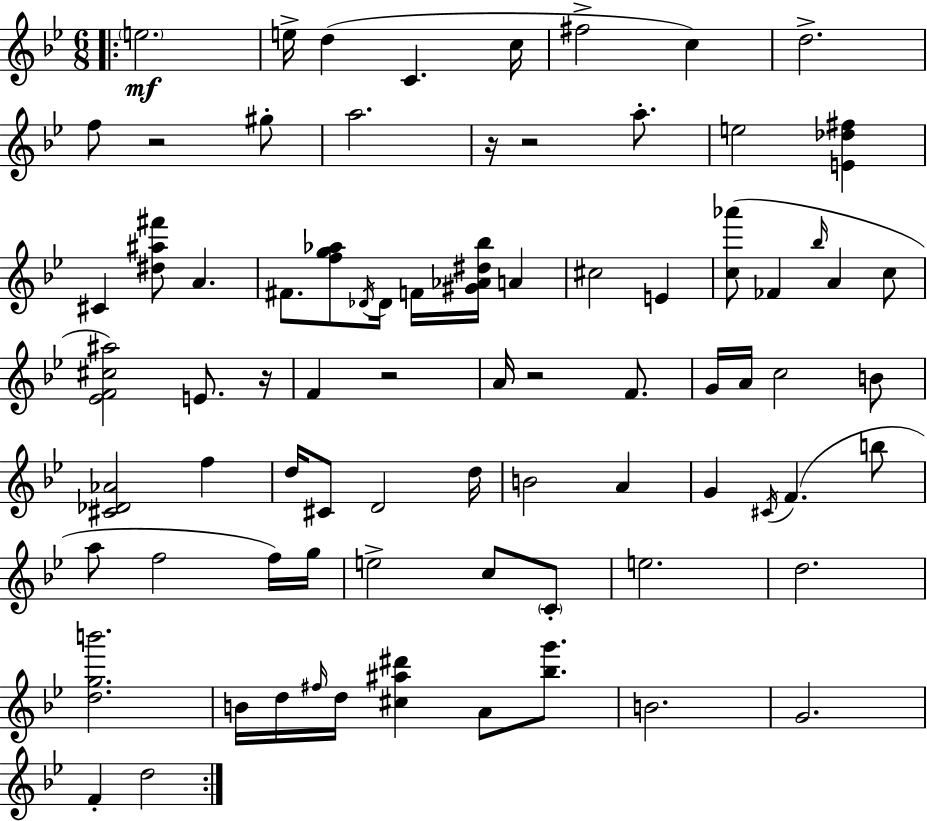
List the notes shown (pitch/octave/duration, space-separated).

E5/h. E5/s D5/q C4/q. C5/s F#5/h C5/q D5/h. F5/e R/h G#5/e A5/h. R/s R/h A5/e. E5/h [E4,Db5,F#5]/q C#4/q [D#5,A#5,F#6]/e A4/q. F#4/e. [F5,G5,Ab5]/e {Db4/s} Db4/s F4/s [G#4,Ab4,D#5,Bb5]/s A4/q C#5/h E4/q [C5,Ab6]/e Fb4/q {Bb5/s} A4/q C5/e [Eb4,F4,C#5,A#5]/h E4/e. R/s F4/q R/h A4/s R/h F4/e. G4/s A4/s C5/h B4/e [C#4,Db4,Ab4]/h F5/q D5/s C#4/e D4/h D5/s B4/h A4/q G4/q {C#4/s} F4/q. B5/e A5/e F5/h F5/s G5/s E5/h C5/e C4/e E5/h. D5/h. [D5,G5,B6]/h. B4/s D5/s {F#5/s} D5/s [C#5,A#5,D#6]/q A4/e [Bb5,G6]/e. B4/h. G4/h. F4/q D5/h